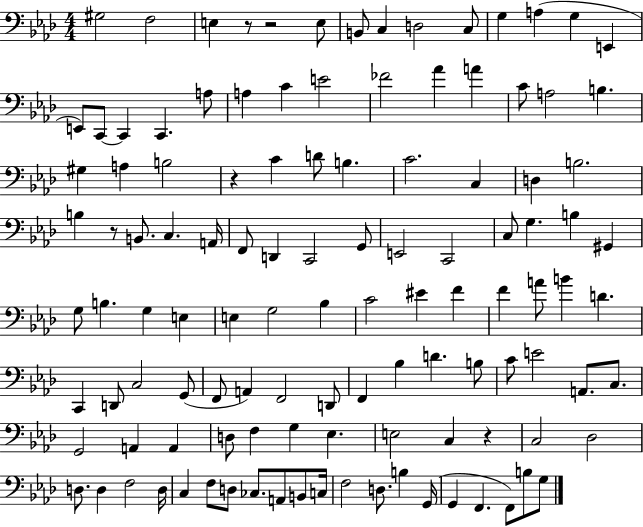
{
  \clef bass
  \numericTimeSignature
  \time 4/4
  \key aes \major
  gis2 f2 | e4 r8 r2 e8 | b,8 c4 d2 c8 | g4 a4( g4 e,4 | \break e,8) c,8~ c,4 c,4. a8 | a4 c'4 e'2 | fes'2 aes'4 a'4 | c'8 a2 b4. | \break gis4 a4 b2 | r4 c'4 d'8 b4. | c'2. c4 | d4 b2. | \break b4 r8 b,8. c4. a,16 | f,8 d,4 c,2 g,8 | e,2 c,2 | c8 g4. b4 gis,4 | \break g8 b4. g4 e4 | e4 g2 bes4 | c'2 eis'4 f'4 | f'4 a'8 b'4 d'4. | \break c,4 d,8 c2 g,8( | f,8 a,4) f,2 d,8 | f,4 bes4 d'4. b8 | c'8 e'2 a,8. c8. | \break g,2 a,4 a,4 | d8 f4 g4 ees4. | e2 c4 r4 | c2 des2 | \break d8. d4 f2 d16 | c4 f8 d8 ces8. a,8 b,8 c16 | f2 d8. b4 g,16( | g,4 f,4. f,8) b8 g8 | \break \bar "|."
}